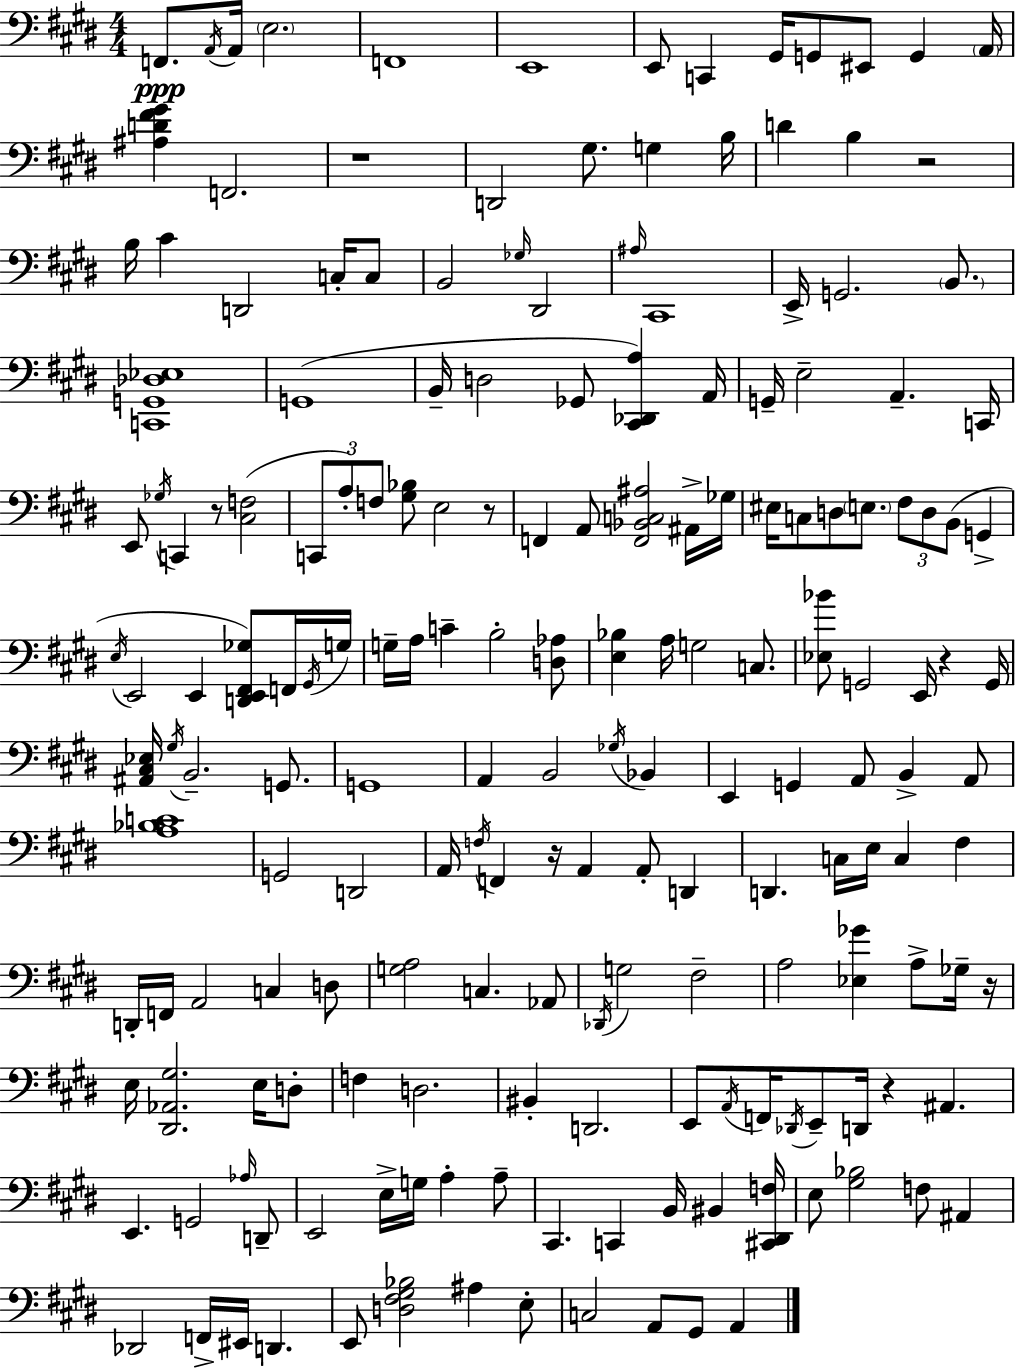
X:1
T:
M:4/4
L:1/8
K:E clef=bass
!ppp!=F,,3/2 {/A,,/2} A,,/2 E,6 | =F,,8 | E,,8 | E,, =C,,2 G,,/2 =G,, ^E,, =G,,2 A,,/2 |
[^A,=DFG]2 =F,,6 | z8 | =D,,4 G,3/2 =G,2 B,/2 | =D2 B,2 z4 |
B,/2 C2 =D,,4 .=C,/2 =C, | B,,4 {_G,/2} D,,4 | {^A,/2} C,,8 | !accent!E,,/2 =G,,6 B,,3/2 |
[=C,,=G,,_D,_E,]8 | (=G,,8 | !tenuto!B,,/2 =D,4 _G,, [C,,_D,,A,]2) A,,/2 | !tenuto!=G,,/2 !tenuto!E,4 !tenuto!A,,3 =C,,/2 |
E,, {/_G,/2} =C,,2 z ([^C,=F,]4 | (3=C,, .A,) =F, [G,_B,] E,4 z | =F,,2 A,, [=F,,_B,,=C,^A,]4 !accent!^A,,/2 _G,/2 | ^E,/2 =C, =D, =E,3/2 (3F, =D, (B,, !accent!=G,,2 |
{/E,/2} E,,4 E,,2 [=D,,E,,F,,_G,]) =F,,/2 {/^G,,/2} =G,/2 | !tenuto!=G,/2 A,/2 !tenuto!=C2 .B,4 [=D,_A,] | [E,_B,]2 A,/2 =G,4 =C,3/2 | [_E,_B] =G,,4 =E,,/2 z2 =G,,/2 |
[^A,,C,_E,]/2 {/G,/2} !tenuto!B,,6 =G,,3/2 | =G,,8 | A,,2 B,,4 {/_G,/2} _B,,2 | E,,2 =G,,2 A,, !accent!B,,2 A,, |
[A,_B,=C]8 | =G,,4 =D,,4 | A,,/2 {/=F,/2} =F,,2 z/2 A,,2 .A,, =D,,2 | =D,,3 =C,/2 E,/2 =C,2 F,2 |
.=D,,/2 =F,,/2 A,,4 =C,2 =D, | [=G,A,]4 =C,3 _A,, | {/_D,,/2} =G,4 !tenuto!F,4 | A,4 [_E,_G]2 !accent!A, !tenuto!_G,/2 z/2 |
E,/2 [D,,_A,,G,]6 E,/2 .=D, | =F,2 =D,6 | .^B,,2 =D,,6 | E,, {/A,,/2} =F,,/2 {/_D,,/2} !tenuto!E,, =D,,/2 z2 ^A,,3 |
E,,3 =G,,4 {_A,/2} !tenuto!=D,, | E,,4 !accent!E,/2 =G,/2 .A,2 !tenuto!A, | C,,3 =C,,2 B,,/2 ^B,,2 [^C,,D,,=F,]/2 | E, [G,_B,]4 =F, ^A,,2 |
_D,,4 !accent!=F,,/2 ^E,,/2 =D,,3 | E,, [=D,F,G,_B,]4 ^A,2 .E, | =C,4 A,, G,, A,,2 |]